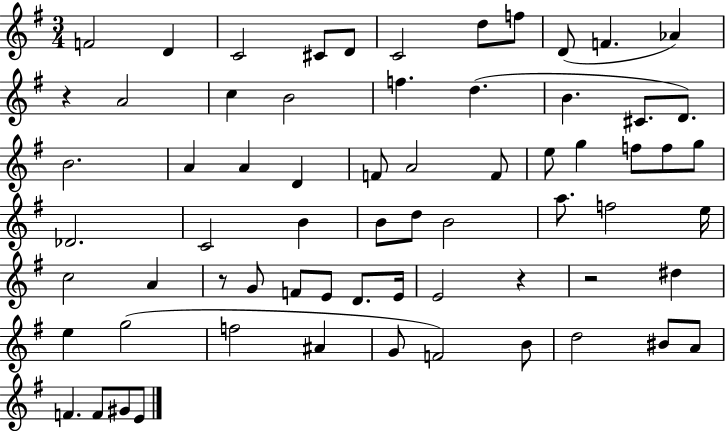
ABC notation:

X:1
T:
M:3/4
L:1/8
K:G
=F4 D2 | C4 ^C D | C4 d =f | (D =F3 _A2) |
z2 A4 | c2 B4 | =f3 (d3 | B3 ^C3/2 D3/2) |
B6 | A2 A2 D2 | =F A4 =F | e g2 =f =f g |
_D6 | C4 B2 | B d B4 | a3/2 =f4 e/2 |
c4 A2 | z G =F E D3/2 E/2 | E4 z2 | z4 ^d2 |
e2 (g4 | =f4 ^A2 | G =F4) B | d4 ^B A |
=F3 =F ^G E |]